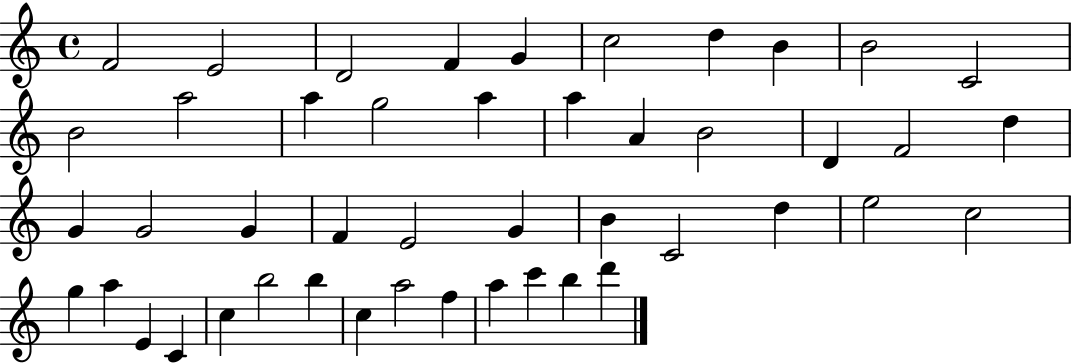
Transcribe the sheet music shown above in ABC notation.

X:1
T:
M:C
L:1/8
K:C
F4 E4 | D4 F2 G2 | c4 d2 B2 | B4 C4 |
B4 a4 | a2 g4 a2 | a2 A2 B4 | D2 F4 d2 |
G2 G4 G2 | F2 E4 G2 | B2 C4 d2 | e4 c4 |
g2 a2 E2 C2 | c2 b4 b2 | c2 a4 f2 | a2 c'2 b2 d'2 |]